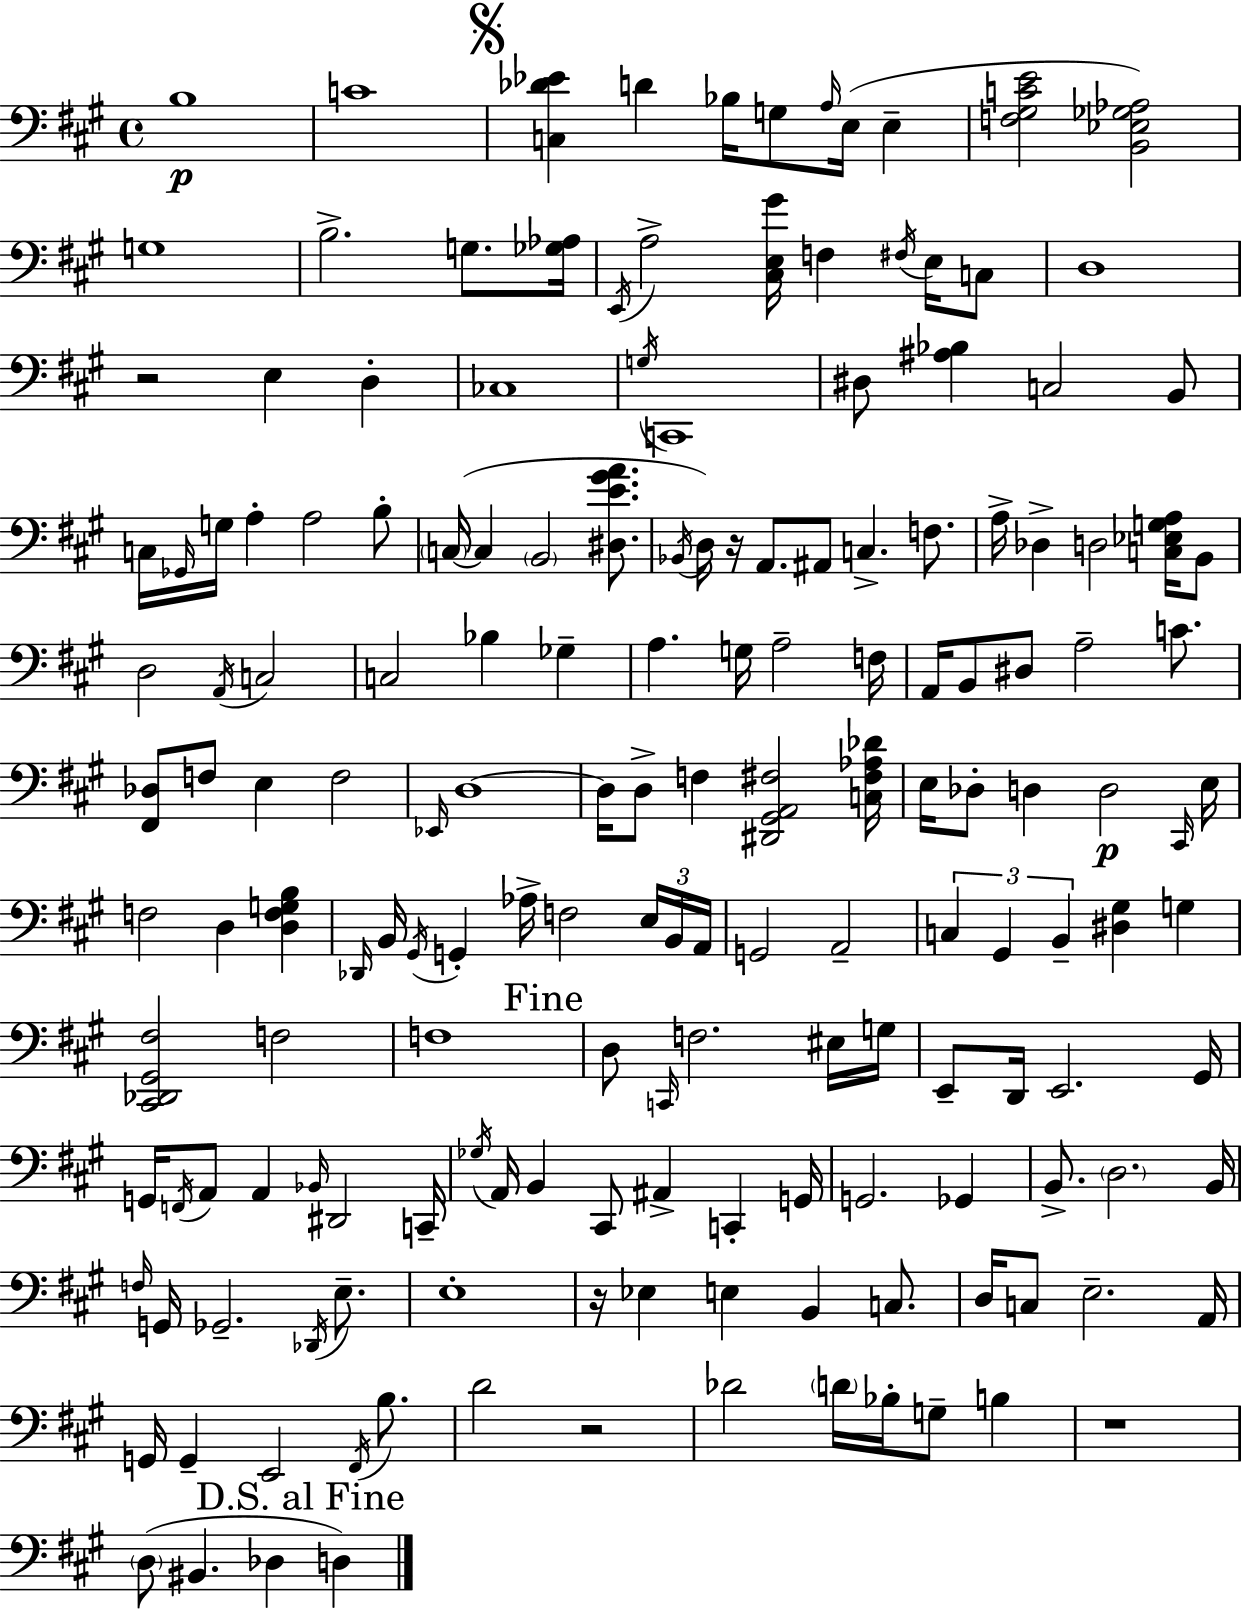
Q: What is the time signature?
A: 4/4